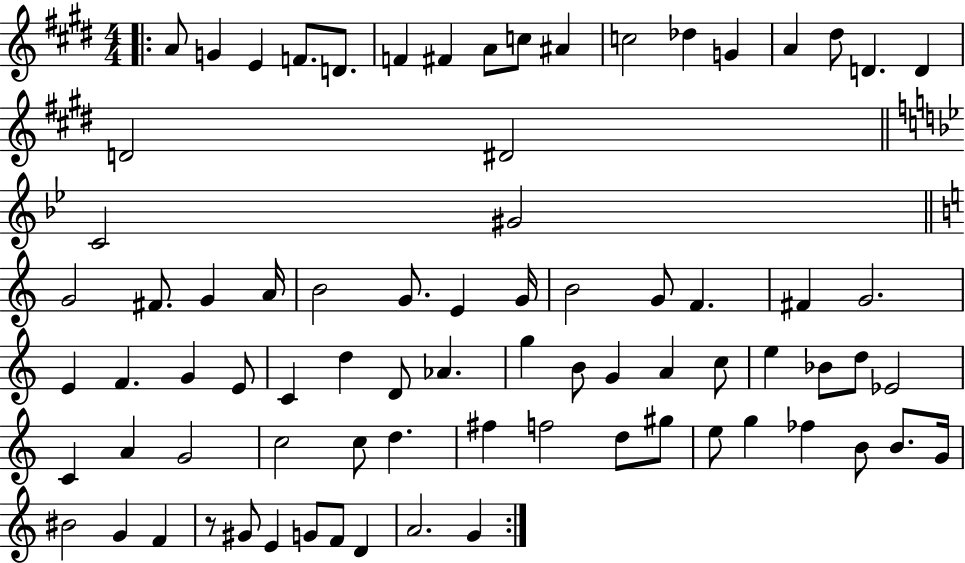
{
  \clef treble
  \numericTimeSignature
  \time 4/4
  \key e \major
  \repeat volta 2 { \bar ".|:" a'8 g'4 e'4 f'8. d'8. | f'4 fis'4 a'8 c''8 ais'4 | c''2 des''4 g'4 | a'4 dis''8 d'4. d'4 | \break d'2 dis'2 | \bar "||" \break \key bes \major c'2 gis'2 | \bar "||" \break \key c \major g'2 fis'8. g'4 a'16 | b'2 g'8. e'4 g'16 | b'2 g'8 f'4. | fis'4 g'2. | \break e'4 f'4. g'4 e'8 | c'4 d''4 d'8 aes'4. | g''4 b'8 g'4 a'4 c''8 | e''4 bes'8 d''8 ees'2 | \break c'4 a'4 g'2 | c''2 c''8 d''4. | fis''4 f''2 d''8 gis''8 | e''8 g''4 fes''4 b'8 b'8. g'16 | \break bis'2 g'4 f'4 | r8 gis'8 e'4 g'8 f'8 d'4 | a'2. g'4 | }
}